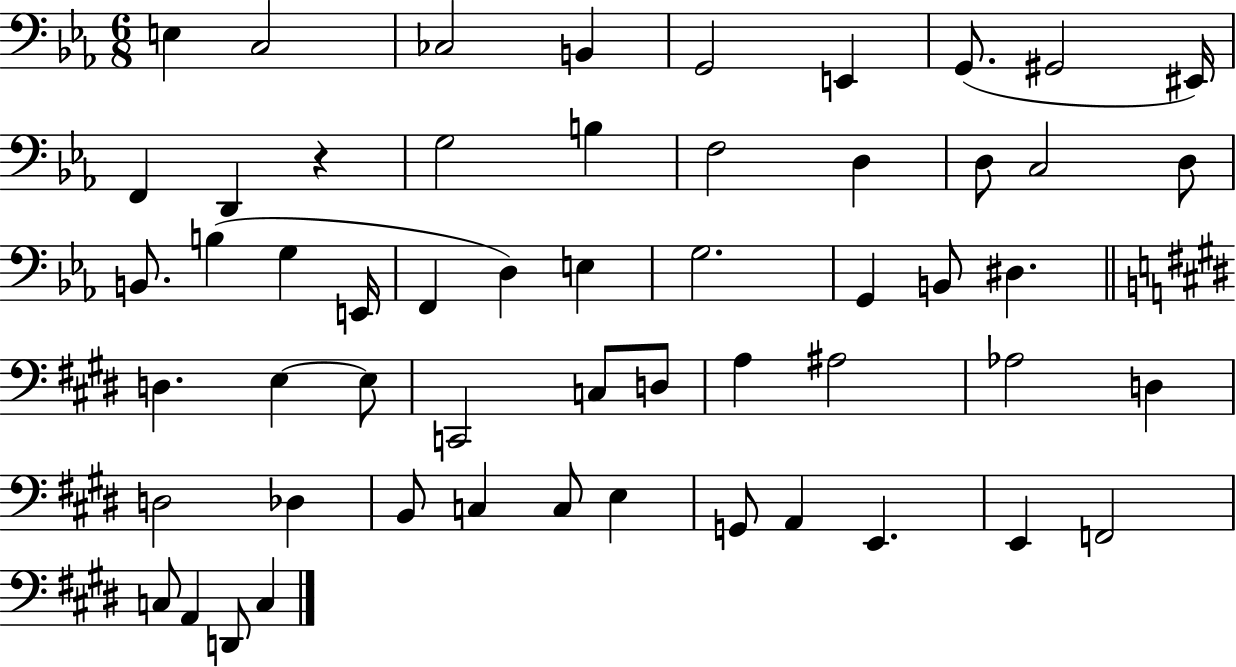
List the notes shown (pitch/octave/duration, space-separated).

E3/q C3/h Cb3/h B2/q G2/h E2/q G2/e. G#2/h E#2/s F2/q D2/q R/q G3/h B3/q F3/h D3/q D3/e C3/h D3/e B2/e. B3/q G3/q E2/s F2/q D3/q E3/q G3/h. G2/q B2/e D#3/q. D3/q. E3/q E3/e C2/h C3/e D3/e A3/q A#3/h Ab3/h D3/q D3/h Db3/q B2/e C3/q C3/e E3/q G2/e A2/q E2/q. E2/q F2/h C3/e A2/q D2/e C3/q